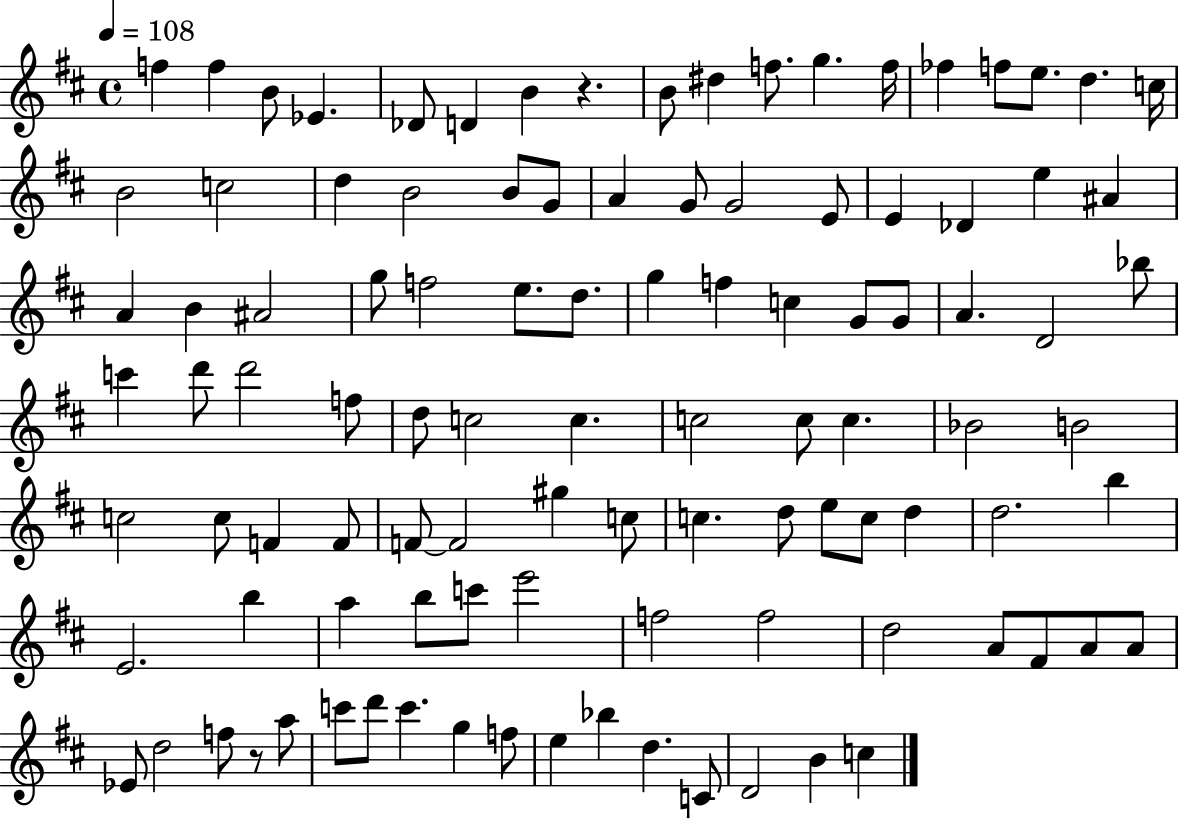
F5/q F5/q B4/e Eb4/q. Db4/e D4/q B4/q R/q. B4/e D#5/q F5/e. G5/q. F5/s Fb5/q F5/e E5/e. D5/q. C5/s B4/h C5/h D5/q B4/h B4/e G4/e A4/q G4/e G4/h E4/e E4/q Db4/q E5/q A#4/q A4/q B4/q A#4/h G5/e F5/h E5/e. D5/e. G5/q F5/q C5/q G4/e G4/e A4/q. D4/h Bb5/e C6/q D6/e D6/h F5/e D5/e C5/h C5/q. C5/h C5/e C5/q. Bb4/h B4/h C5/h C5/e F4/q F4/e F4/e F4/h G#5/q C5/e C5/q. D5/e E5/e C5/e D5/q D5/h. B5/q E4/h. B5/q A5/q B5/e C6/e E6/h F5/h F5/h D5/h A4/e F#4/e A4/e A4/e Eb4/e D5/h F5/e R/e A5/e C6/e D6/e C6/q. G5/q F5/e E5/q Bb5/q D5/q. C4/e D4/h B4/q C5/q